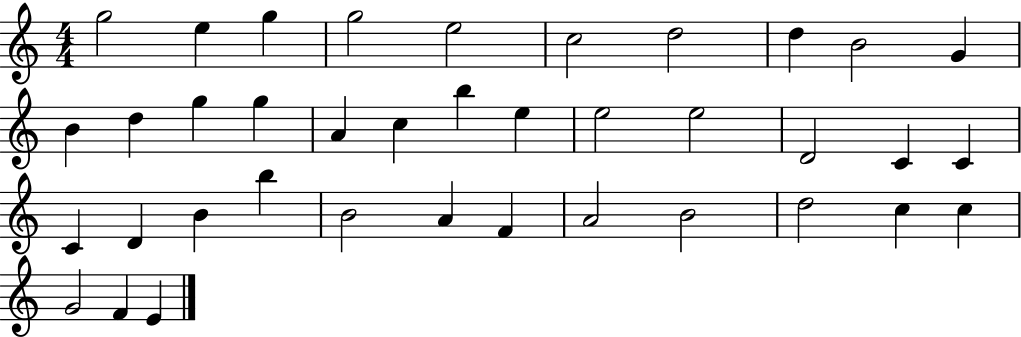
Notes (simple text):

G5/h E5/q G5/q G5/h E5/h C5/h D5/h D5/q B4/h G4/q B4/q D5/q G5/q G5/q A4/q C5/q B5/q E5/q E5/h E5/h D4/h C4/q C4/q C4/q D4/q B4/q B5/q B4/h A4/q F4/q A4/h B4/h D5/h C5/q C5/q G4/h F4/q E4/q